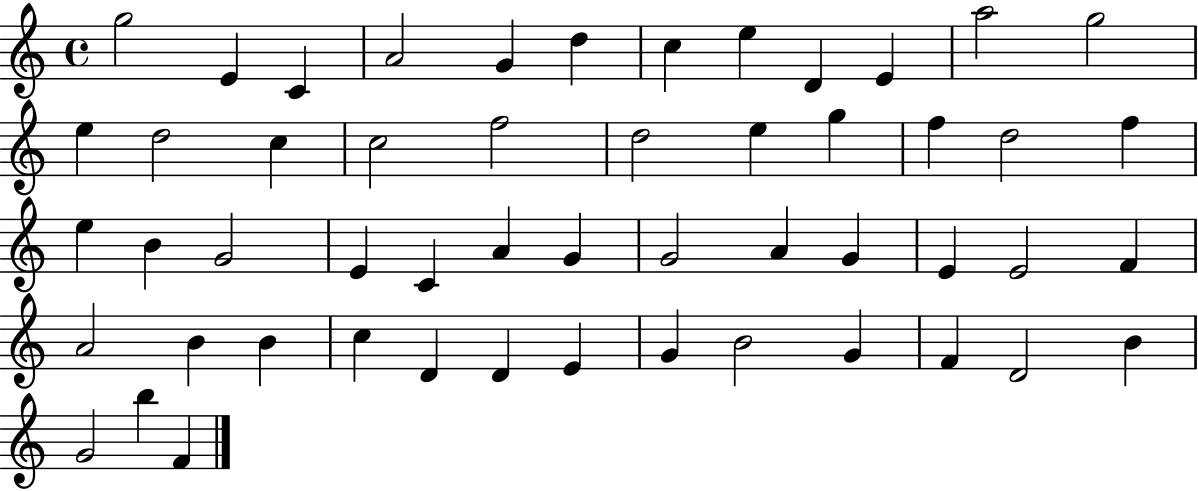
G5/h E4/q C4/q A4/h G4/q D5/q C5/q E5/q D4/q E4/q A5/h G5/h E5/q D5/h C5/q C5/h F5/h D5/h E5/q G5/q F5/q D5/h F5/q E5/q B4/q G4/h E4/q C4/q A4/q G4/q G4/h A4/q G4/q E4/q E4/h F4/q A4/h B4/q B4/q C5/q D4/q D4/q E4/q G4/q B4/h G4/q F4/q D4/h B4/q G4/h B5/q F4/q